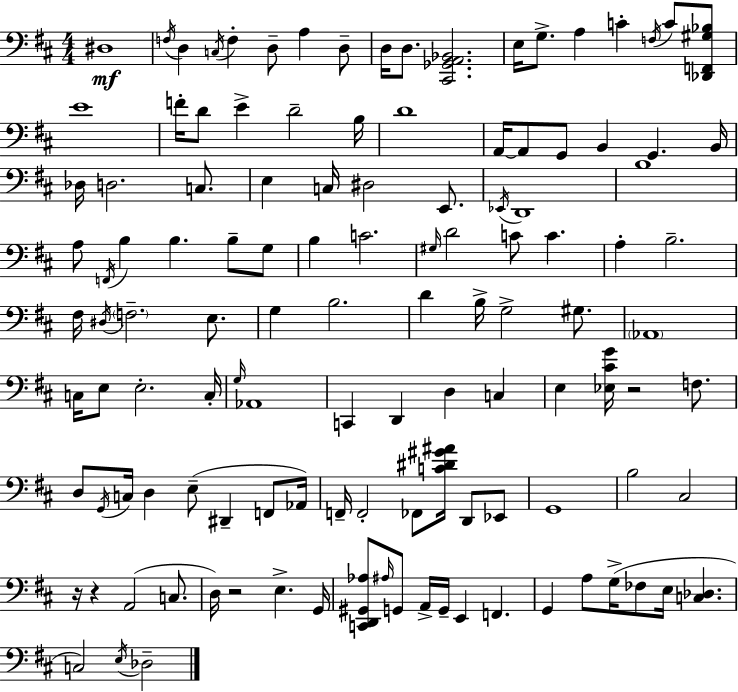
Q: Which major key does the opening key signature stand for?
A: D major